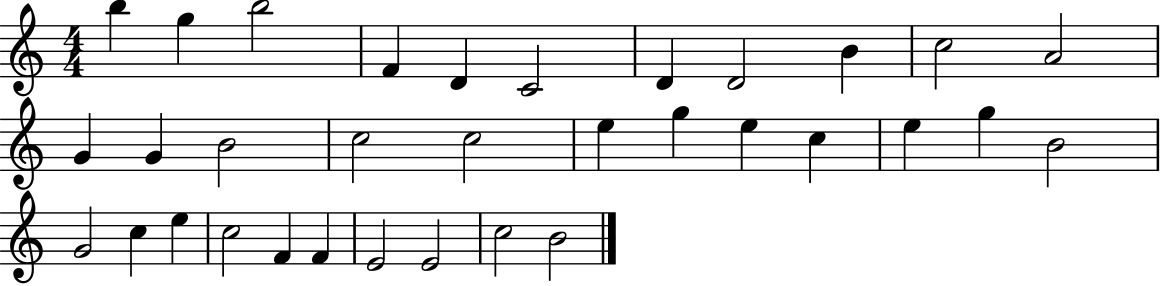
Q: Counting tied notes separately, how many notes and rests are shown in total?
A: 33